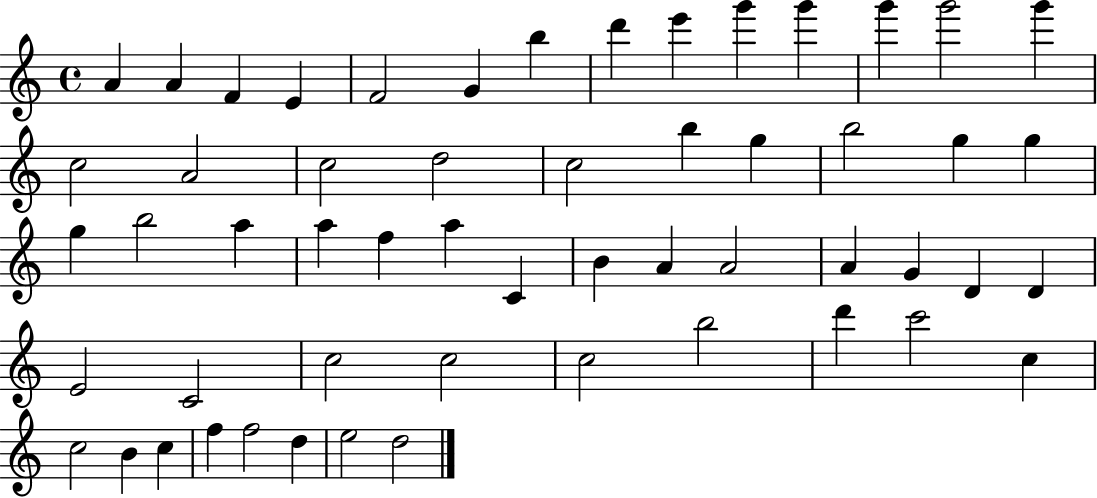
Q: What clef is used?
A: treble